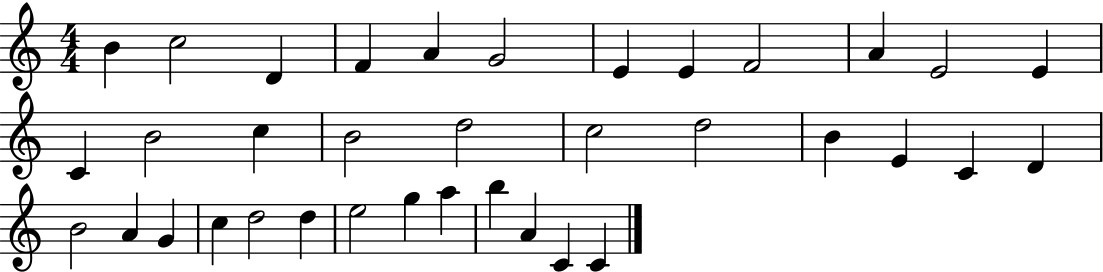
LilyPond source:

{
  \clef treble
  \numericTimeSignature
  \time 4/4
  \key c \major
  b'4 c''2 d'4 | f'4 a'4 g'2 | e'4 e'4 f'2 | a'4 e'2 e'4 | \break c'4 b'2 c''4 | b'2 d''2 | c''2 d''2 | b'4 e'4 c'4 d'4 | \break b'2 a'4 g'4 | c''4 d''2 d''4 | e''2 g''4 a''4 | b''4 a'4 c'4 c'4 | \break \bar "|."
}